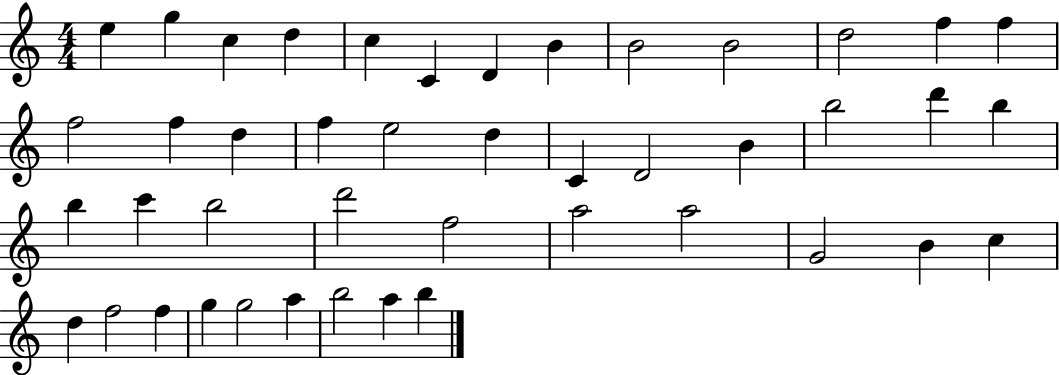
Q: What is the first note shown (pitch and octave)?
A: E5